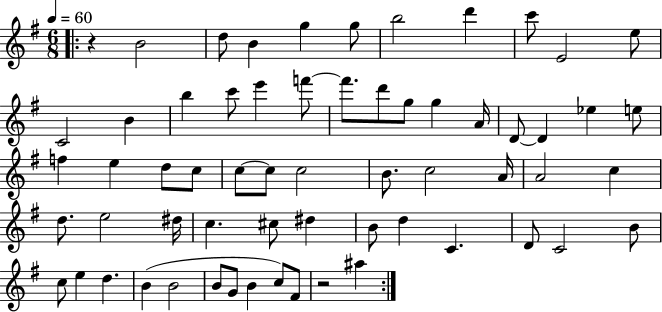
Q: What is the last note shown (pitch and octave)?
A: A#5